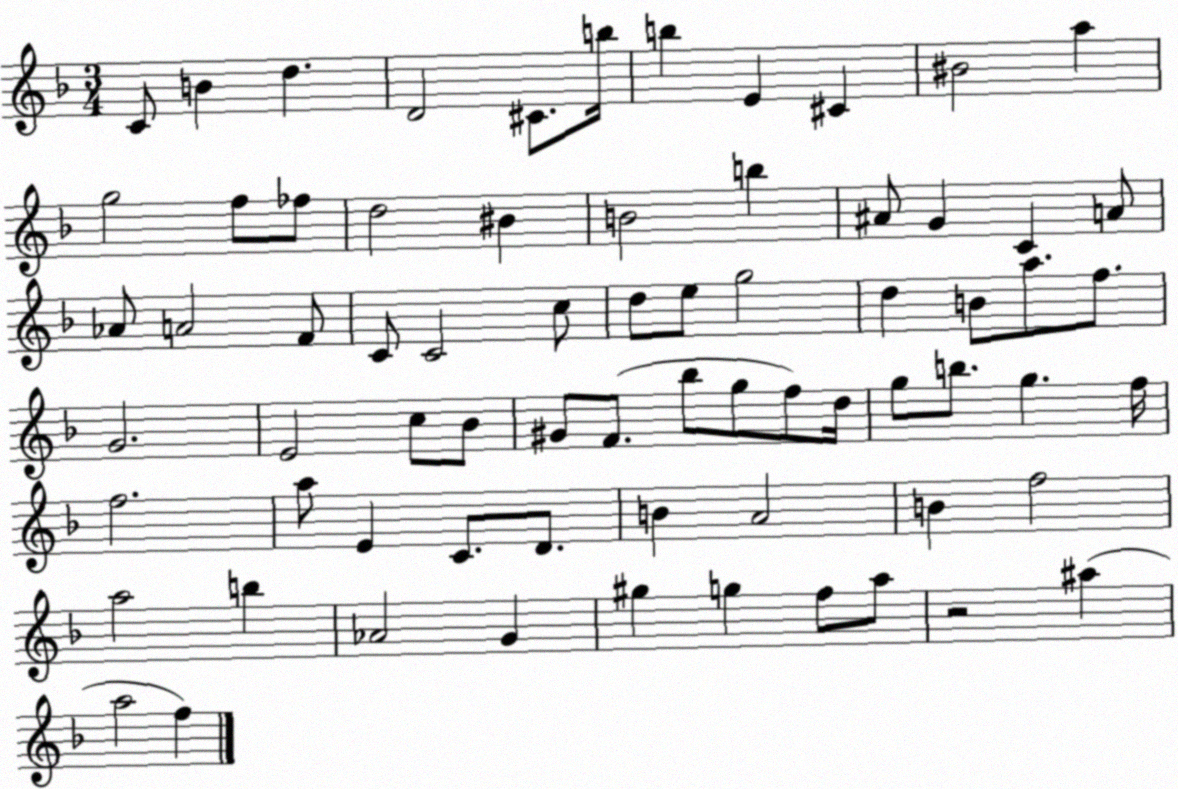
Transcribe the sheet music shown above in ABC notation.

X:1
T:
M:3/4
L:1/8
K:F
C =B2 d3 | D4 ^C3/2 =b/2 | =b2 E2 ^C2 | ^B4 a2 |
g4 f _f | d4 ^B2 | =B4 =b2 | ^A G2 C2 =A |
_A =A4 F | C C4 c | d e g4 | d2 =B a3/2 f3/2 |
G6 | E4 c B | ^G (F3/2 b =g f) d/2 | g =b3/2 g3 f/2 |
f6 | a E2 C3/2 D3/2 | =B2 A4 | =B2 f4 |
a4 =b2 | _A4 G2 | ^g2 =g2 f a | z4 (^a2 |
a4 f2) |]